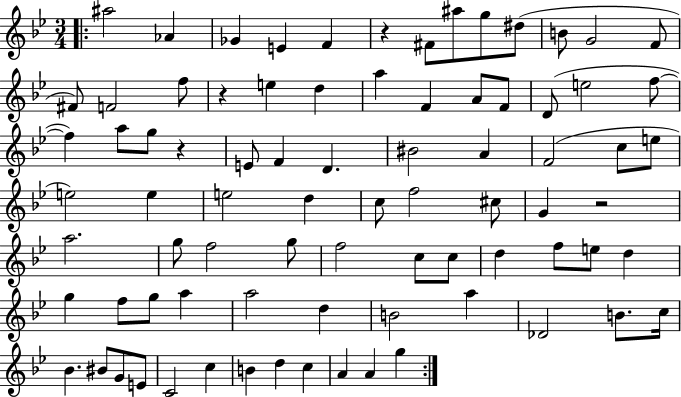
X:1
T:
M:3/4
L:1/8
K:Bb
|: ^a4 _A2 | _G2 =E2 F2 | z2 ^F ^a g (^d | =B G4 F |
^F) =F4 =f | z2 =e2 d2 | a2 F2 A F | (D =e4 f- |
f2) a g z2 | =E F2 D3 | ^B4 A2 | (F4 c =e |
=e4) =e2 | =e4 d2 | c f4 ^c | G2 z4 |
a6 | g f4 g | f4 c c | d2 f =e d2 |
g2 f g a2 | a4 d2 | =B4 a2 | _D4 =B3/2 c/2 |
B3 ^B G =E | C4 c2 | =B2 d2 c2 | A2 A2 g2 :|